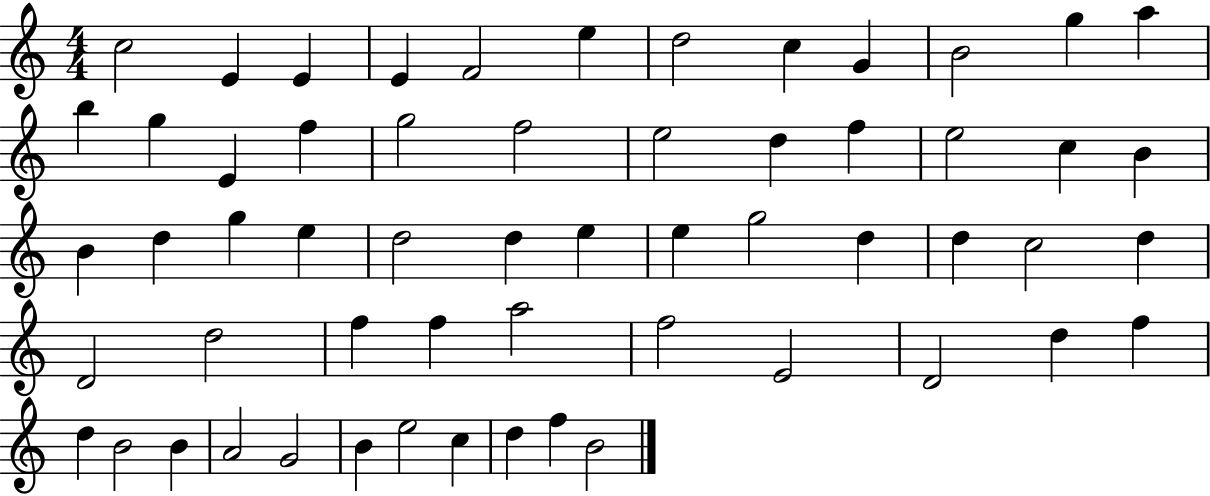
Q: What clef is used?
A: treble